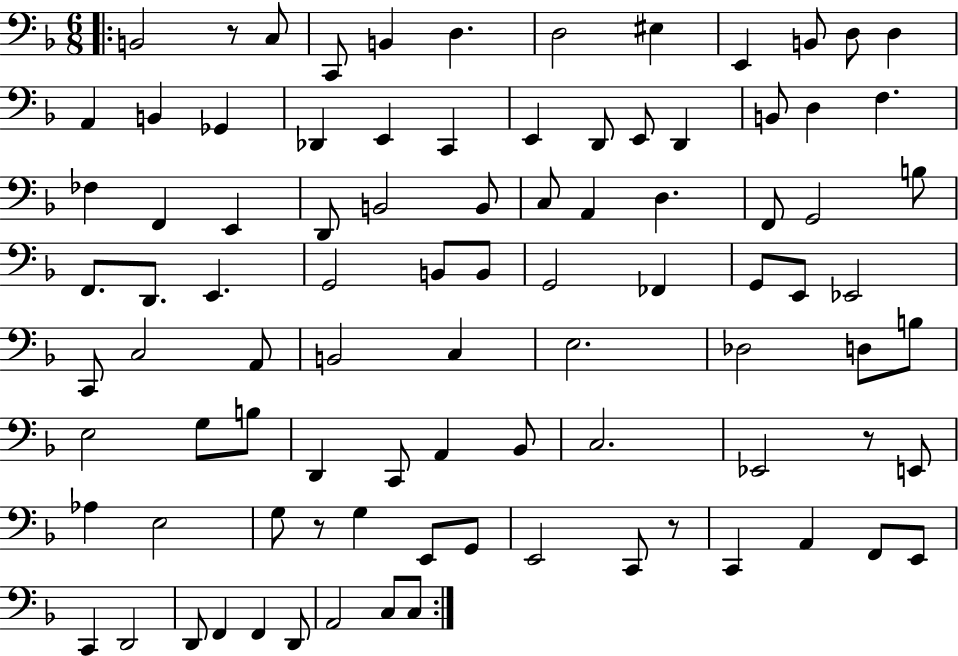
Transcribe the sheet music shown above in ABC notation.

X:1
T:
M:6/8
L:1/8
K:F clef=bass
|: =B,,4 z C, | C,, =B,,2 D,3 | D,4 ^E,2 | E,,2 =B,, D, D,2 |
A,,2 =B,,2 _G,,2 | _D,,2 E,,2 C,,2 | E,,2 D,, E,, D,,2 | =B,, D,2 F,3 |
_F,2 =F,,2 E,,2 | D,, =B,,4 =B,, | C, A,,2 D,3 | F,, G,,4 =B, |
F,,3/2 D,,3/2 E,,3 | G,,4 =B,, =B,, | G,,4 _F,,2 | G,, E,, _E,,4 |
C,, C,4 A,, | =B,,4 C,2 | E,6 | _D,4 =D, =B, |
E,4 G, =B, | D,,2 C,, A,,2 B,, | C,6 | _E,,4 z =E,, |
_A,2 E,4 | G, z G,2 E,, G,, | E,,4 C,, z | C,,2 A,,2 F,, E,, |
C,,2 D,,4 | D,, F,,2 F,,2 D,, | A,,4 C, C, :|